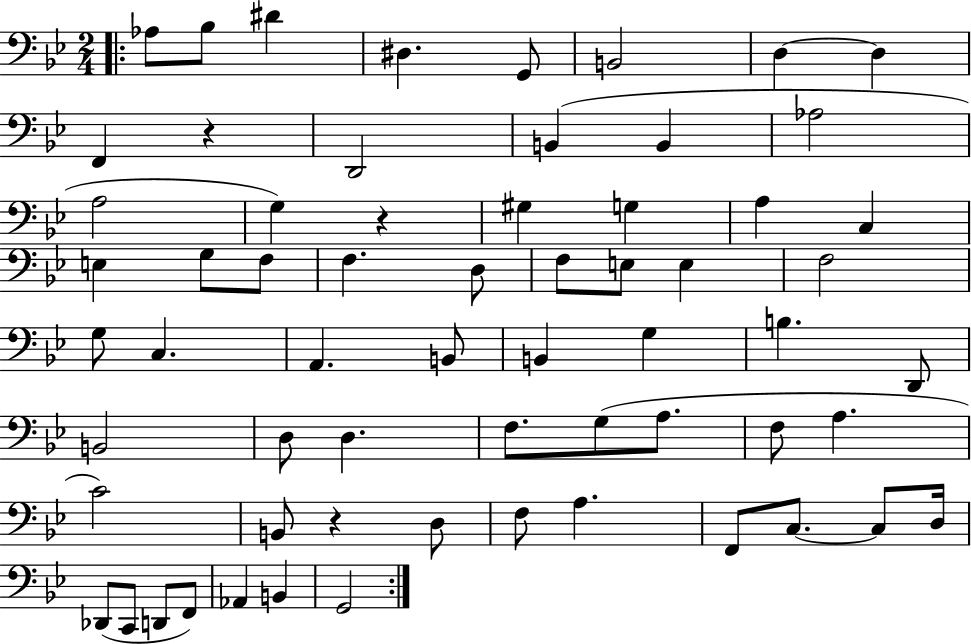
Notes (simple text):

Ab3/e Bb3/e D#4/q D#3/q. G2/e B2/h D3/q D3/q F2/q R/q D2/h B2/q B2/q Ab3/h A3/h G3/q R/q G#3/q G3/q A3/q C3/q E3/q G3/e F3/e F3/q. D3/e F3/e E3/e E3/q F3/h G3/e C3/q. A2/q. B2/e B2/q G3/q B3/q. D2/e B2/h D3/e D3/q. F3/e. G3/e A3/e. F3/e A3/q. C4/h B2/e R/q D3/e F3/e A3/q. F2/e C3/e. C3/e D3/s Db2/e C2/e D2/e F2/e Ab2/q B2/q G2/h